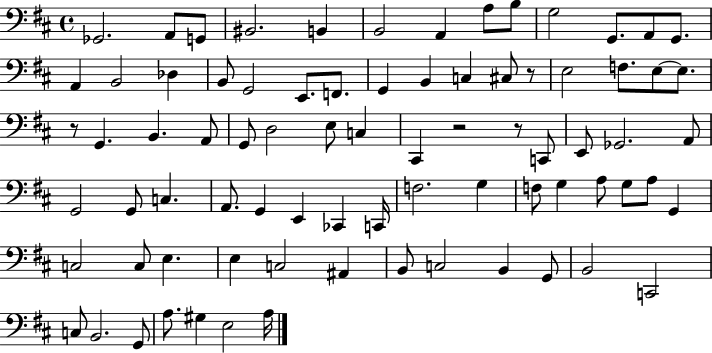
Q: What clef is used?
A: bass